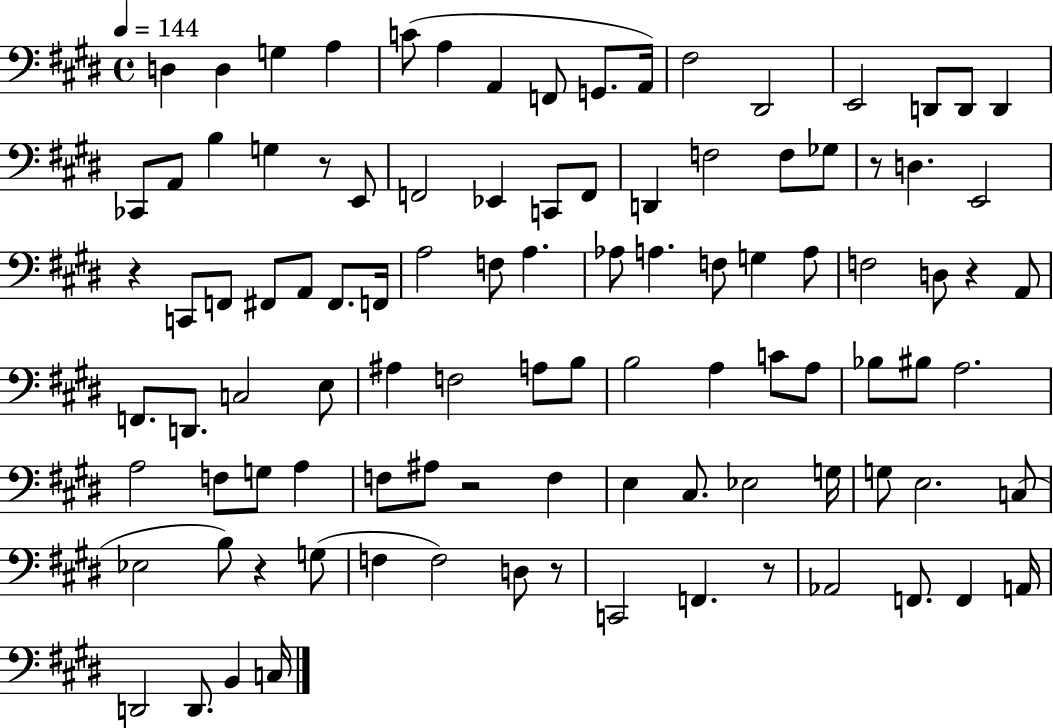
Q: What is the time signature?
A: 4/4